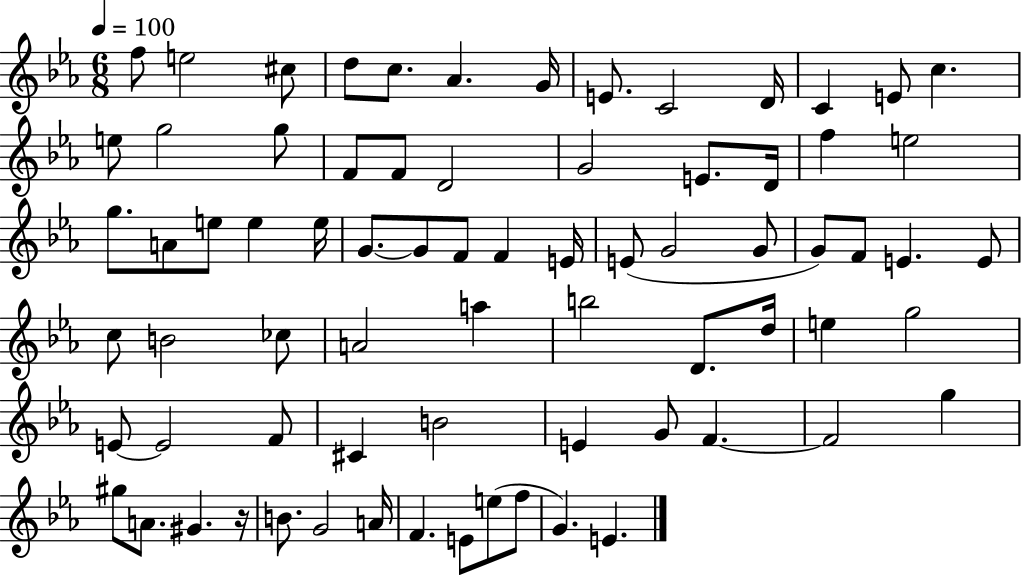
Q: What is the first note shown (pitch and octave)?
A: F5